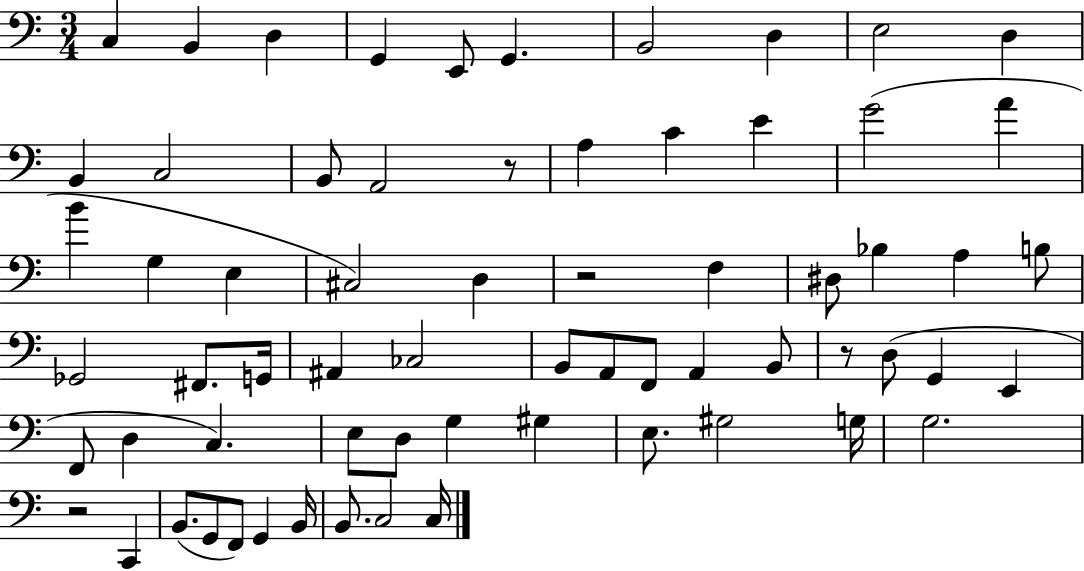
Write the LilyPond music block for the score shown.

{
  \clef bass
  \numericTimeSignature
  \time 3/4
  \key c \major
  c4 b,4 d4 | g,4 e,8 g,4. | b,2 d4 | e2 d4 | \break b,4 c2 | b,8 a,2 r8 | a4 c'4 e'4 | g'2( a'4 | \break b'4 g4 e4 | cis2) d4 | r2 f4 | dis8 bes4 a4 b8 | \break ges,2 fis,8. g,16 | ais,4 ces2 | b,8 a,8 f,8 a,4 b,8 | r8 d8( g,4 e,4 | \break f,8 d4 c4.) | e8 d8 g4 gis4 | e8. gis2 g16 | g2. | \break r2 c,4 | b,8.( g,8 f,8) g,4 b,16 | b,8. c2 c16 | \bar "|."
}